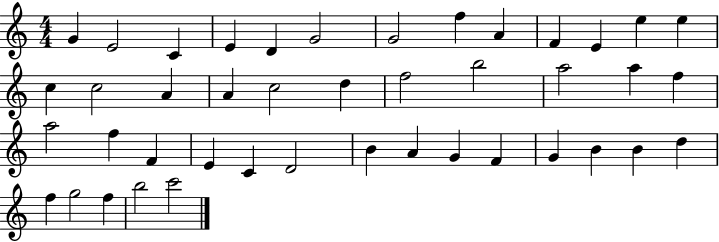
X:1
T:
M:4/4
L:1/8
K:C
G2 E4 C2 | E2 D2 G4 | G4 f2 A2 | F2 E2 e2 e2 |
c2 c4 A2 | A2 c4 d2 | f4 b4 | a4 a2 f2 |
a4 f2 F2 | E2 C2 D4 | B2 A2 G2 F2 | G2 B2 B2 d2 |
f2 g4 f2 | b4 c'4 |]